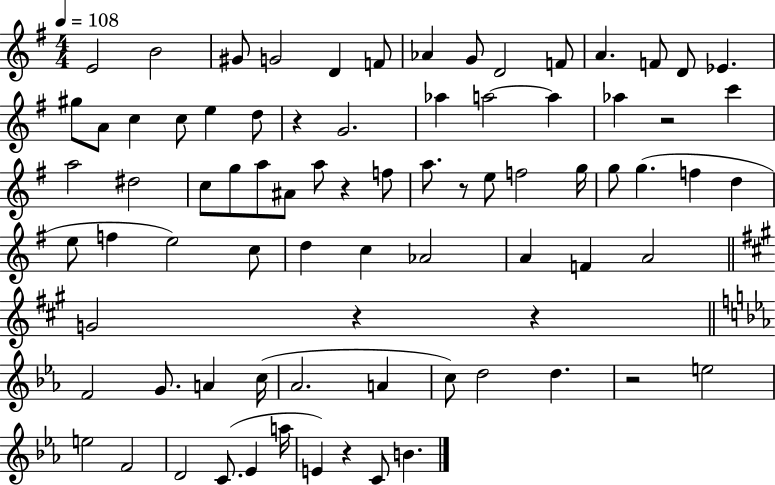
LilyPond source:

{
  \clef treble
  \numericTimeSignature
  \time 4/4
  \key g \major
  \tempo 4 = 108
  e'2 b'2 | gis'8 g'2 d'4 f'8 | aes'4 g'8 d'2 f'8 | a'4. f'8 d'8 ees'4. | \break gis''8 a'8 c''4 c''8 e''4 d''8 | r4 g'2. | aes''4 a''2~ a''4 | aes''4 r2 c'''4 | \break a''2 dis''2 | c''8 g''8 a''8 ais'8 a''8 r4 f''8 | a''8. r8 e''8 f''2 g''16 | g''8 g''4.( f''4 d''4 | \break e''8 f''4 e''2) c''8 | d''4 c''4 aes'2 | a'4 f'4 a'2 | \bar "||" \break \key a \major g'2 r4 r4 | \bar "||" \break \key c \minor f'2 g'8. a'4 c''16( | aes'2. a'4 | c''8) d''2 d''4. | r2 e''2 | \break e''2 f'2 | d'2 c'8.( ees'4 a''16 | e'4) r4 c'8 b'4. | \bar "|."
}